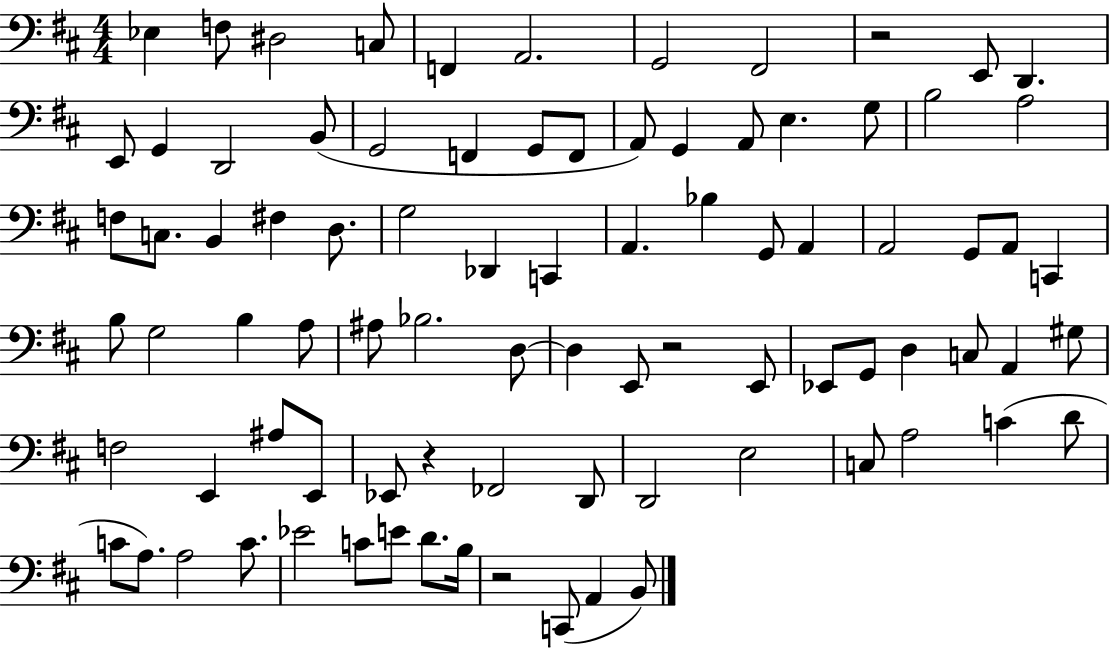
{
  \clef bass
  \numericTimeSignature
  \time 4/4
  \key d \major
  ees4 f8 dis2 c8 | f,4 a,2. | g,2 fis,2 | r2 e,8 d,4. | \break e,8 g,4 d,2 b,8( | g,2 f,4 g,8 f,8 | a,8) g,4 a,8 e4. g8 | b2 a2 | \break f8 c8. b,4 fis4 d8. | g2 des,4 c,4 | a,4. bes4 g,8 a,4 | a,2 g,8 a,8 c,4 | \break b8 g2 b4 a8 | ais8 bes2. d8~ | d4 e,8 r2 e,8 | ees,8 g,8 d4 c8 a,4 gis8 | \break f2 e,4 ais8 e,8 | ees,8 r4 fes,2 d,8 | d,2 e2 | c8 a2 c'4( d'8 | \break c'8 a8.) a2 c'8. | ees'2 c'8 e'8 d'8. b16 | r2 c,8( a,4 b,8) | \bar "|."
}